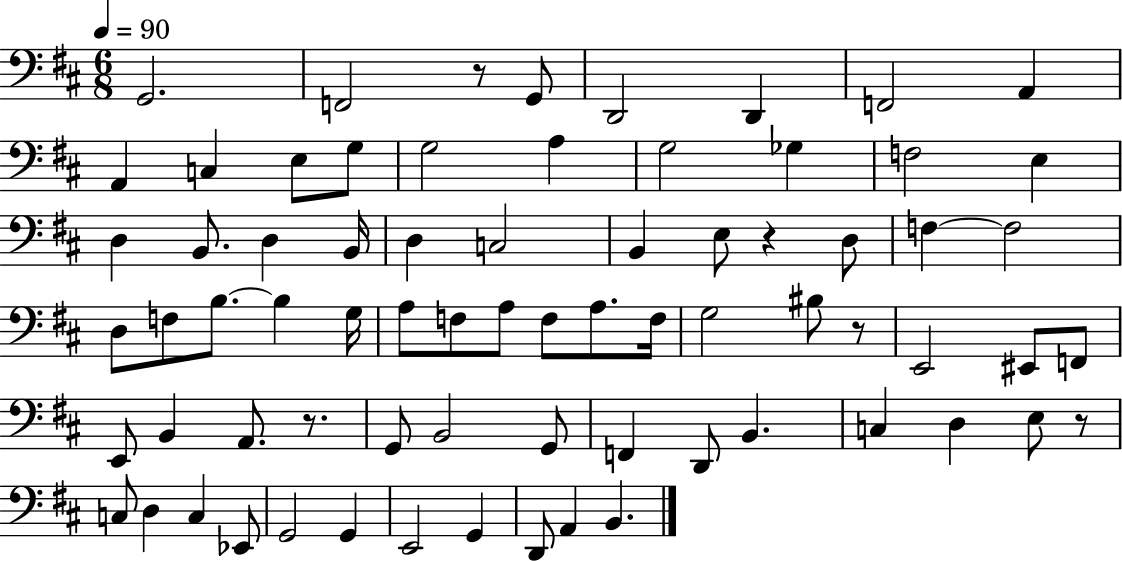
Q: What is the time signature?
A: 6/8